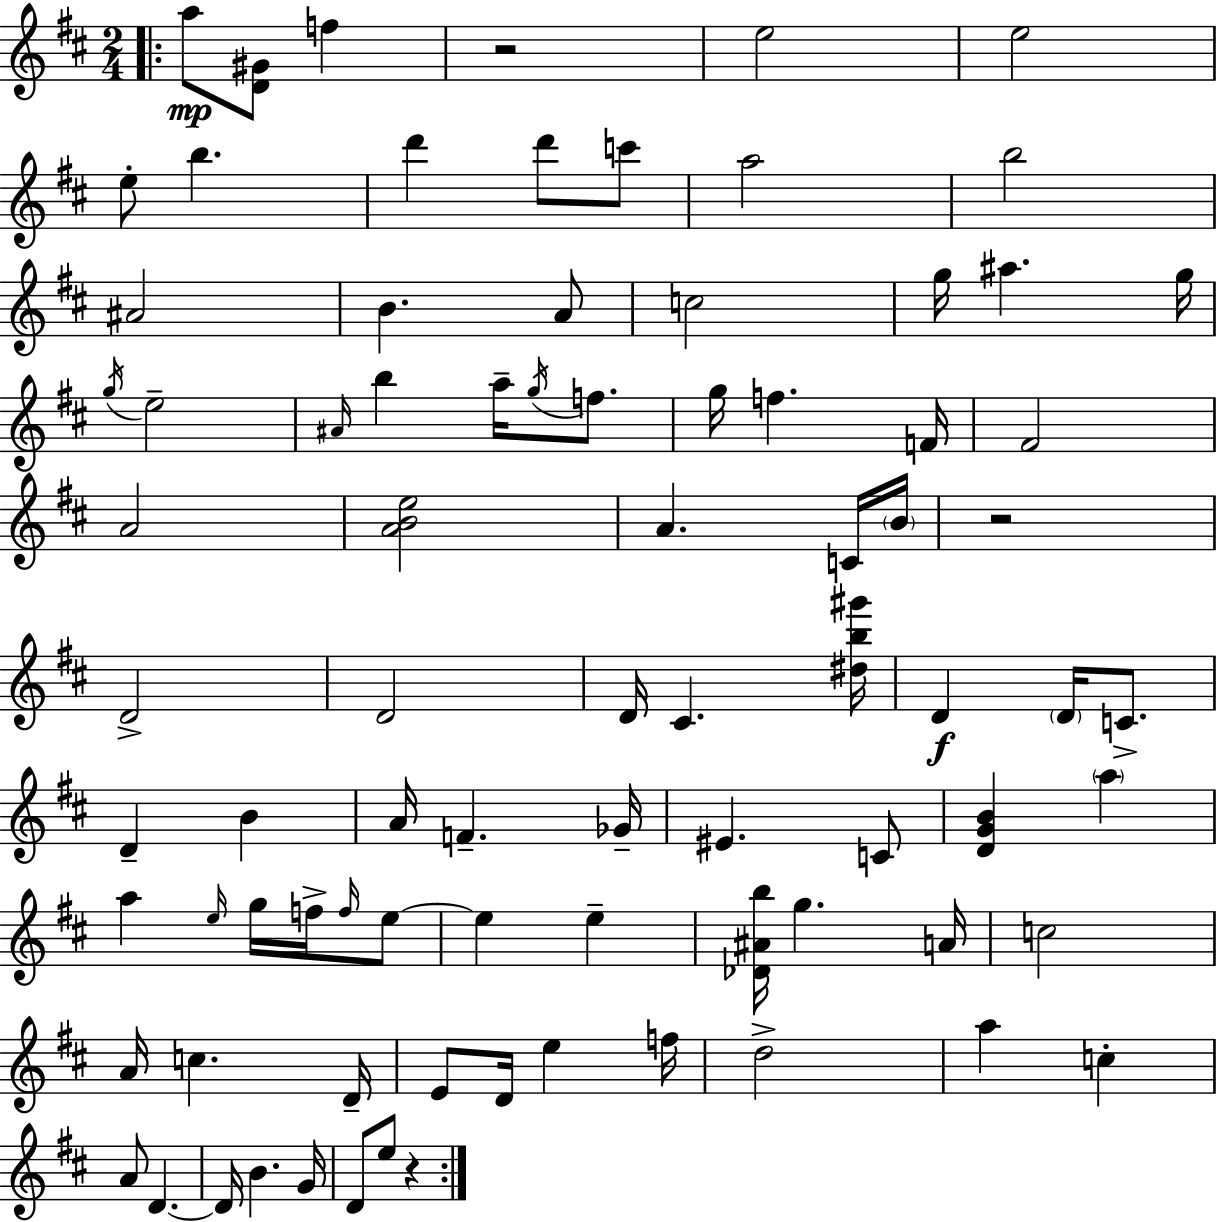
A5/e [D4,G#4]/e F5/q R/h E5/h E5/h E5/e B5/q. D6/q D6/e C6/e A5/h B5/h A#4/h B4/q. A4/e C5/h G5/s A#5/q. G5/s {G5/s} E5/h {A#4/s} B5/q A5/s {G5/s} F5/e. G5/s F5/q. F4/s F#4/h A4/h [A4,B4,E5]/h A4/q. C4/s B4/s R/h D4/h D4/h D4/s C#4/q. [D#5,B5,G#6]/s D4/q D4/s C4/e. D4/q B4/q A4/s F4/q. Gb4/s E#4/q. C4/e [D4,G4,B4]/q A5/q A5/q {E5/s} G5/s F5/s {F5/s} E5/e E5/q E5/q [Db4,A#4,B5]/s G5/q. A4/s C5/h A4/s C5/q. D4/s E4/e D4/s E5/q F5/s D5/h A5/q C5/q A4/e D4/q. D4/s B4/q. G4/s D4/e E5/e R/q